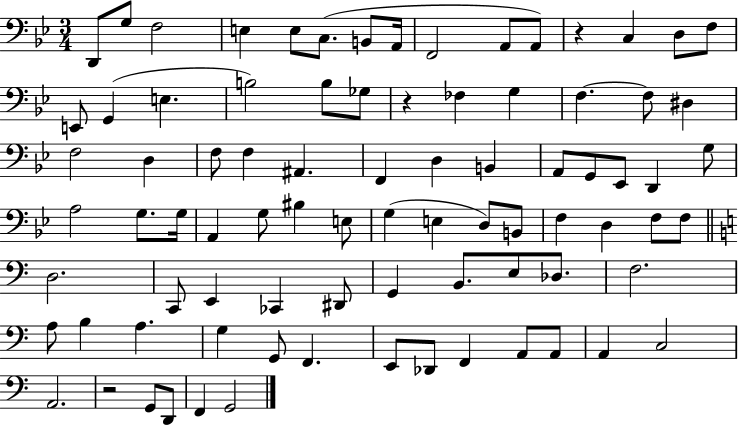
{
  \clef bass
  \numericTimeSignature
  \time 3/4
  \key bes \major
  d,8 g8 f2 | e4 e8 c8.( b,8 a,16 | f,2 a,8 a,8) | r4 c4 d8 f8 | \break e,8 g,4( e4. | b2) b8 ges8 | r4 fes4 g4 | f4.~ f8 dis4 | \break f2 d4 | f8 f4 ais,4. | f,4 d4 b,4 | a,8 g,8 ees,8 d,4 g8 | \break a2 g8. g16 | a,4 g8 bis4 e8 | g4( e4 d8) b,8 | f4 d4 f8 f8 | \break \bar "||" \break \key c \major d2. | c,8 e,4 ces,4 dis,8 | g,4 b,8. e8 des8. | f2. | \break a8 b4 a4. | g4 g,8 f,4. | e,8 des,8 f,4 a,8 a,8 | a,4 c2 | \break a,2. | r2 g,8 d,8 | f,4 g,2 | \bar "|."
}